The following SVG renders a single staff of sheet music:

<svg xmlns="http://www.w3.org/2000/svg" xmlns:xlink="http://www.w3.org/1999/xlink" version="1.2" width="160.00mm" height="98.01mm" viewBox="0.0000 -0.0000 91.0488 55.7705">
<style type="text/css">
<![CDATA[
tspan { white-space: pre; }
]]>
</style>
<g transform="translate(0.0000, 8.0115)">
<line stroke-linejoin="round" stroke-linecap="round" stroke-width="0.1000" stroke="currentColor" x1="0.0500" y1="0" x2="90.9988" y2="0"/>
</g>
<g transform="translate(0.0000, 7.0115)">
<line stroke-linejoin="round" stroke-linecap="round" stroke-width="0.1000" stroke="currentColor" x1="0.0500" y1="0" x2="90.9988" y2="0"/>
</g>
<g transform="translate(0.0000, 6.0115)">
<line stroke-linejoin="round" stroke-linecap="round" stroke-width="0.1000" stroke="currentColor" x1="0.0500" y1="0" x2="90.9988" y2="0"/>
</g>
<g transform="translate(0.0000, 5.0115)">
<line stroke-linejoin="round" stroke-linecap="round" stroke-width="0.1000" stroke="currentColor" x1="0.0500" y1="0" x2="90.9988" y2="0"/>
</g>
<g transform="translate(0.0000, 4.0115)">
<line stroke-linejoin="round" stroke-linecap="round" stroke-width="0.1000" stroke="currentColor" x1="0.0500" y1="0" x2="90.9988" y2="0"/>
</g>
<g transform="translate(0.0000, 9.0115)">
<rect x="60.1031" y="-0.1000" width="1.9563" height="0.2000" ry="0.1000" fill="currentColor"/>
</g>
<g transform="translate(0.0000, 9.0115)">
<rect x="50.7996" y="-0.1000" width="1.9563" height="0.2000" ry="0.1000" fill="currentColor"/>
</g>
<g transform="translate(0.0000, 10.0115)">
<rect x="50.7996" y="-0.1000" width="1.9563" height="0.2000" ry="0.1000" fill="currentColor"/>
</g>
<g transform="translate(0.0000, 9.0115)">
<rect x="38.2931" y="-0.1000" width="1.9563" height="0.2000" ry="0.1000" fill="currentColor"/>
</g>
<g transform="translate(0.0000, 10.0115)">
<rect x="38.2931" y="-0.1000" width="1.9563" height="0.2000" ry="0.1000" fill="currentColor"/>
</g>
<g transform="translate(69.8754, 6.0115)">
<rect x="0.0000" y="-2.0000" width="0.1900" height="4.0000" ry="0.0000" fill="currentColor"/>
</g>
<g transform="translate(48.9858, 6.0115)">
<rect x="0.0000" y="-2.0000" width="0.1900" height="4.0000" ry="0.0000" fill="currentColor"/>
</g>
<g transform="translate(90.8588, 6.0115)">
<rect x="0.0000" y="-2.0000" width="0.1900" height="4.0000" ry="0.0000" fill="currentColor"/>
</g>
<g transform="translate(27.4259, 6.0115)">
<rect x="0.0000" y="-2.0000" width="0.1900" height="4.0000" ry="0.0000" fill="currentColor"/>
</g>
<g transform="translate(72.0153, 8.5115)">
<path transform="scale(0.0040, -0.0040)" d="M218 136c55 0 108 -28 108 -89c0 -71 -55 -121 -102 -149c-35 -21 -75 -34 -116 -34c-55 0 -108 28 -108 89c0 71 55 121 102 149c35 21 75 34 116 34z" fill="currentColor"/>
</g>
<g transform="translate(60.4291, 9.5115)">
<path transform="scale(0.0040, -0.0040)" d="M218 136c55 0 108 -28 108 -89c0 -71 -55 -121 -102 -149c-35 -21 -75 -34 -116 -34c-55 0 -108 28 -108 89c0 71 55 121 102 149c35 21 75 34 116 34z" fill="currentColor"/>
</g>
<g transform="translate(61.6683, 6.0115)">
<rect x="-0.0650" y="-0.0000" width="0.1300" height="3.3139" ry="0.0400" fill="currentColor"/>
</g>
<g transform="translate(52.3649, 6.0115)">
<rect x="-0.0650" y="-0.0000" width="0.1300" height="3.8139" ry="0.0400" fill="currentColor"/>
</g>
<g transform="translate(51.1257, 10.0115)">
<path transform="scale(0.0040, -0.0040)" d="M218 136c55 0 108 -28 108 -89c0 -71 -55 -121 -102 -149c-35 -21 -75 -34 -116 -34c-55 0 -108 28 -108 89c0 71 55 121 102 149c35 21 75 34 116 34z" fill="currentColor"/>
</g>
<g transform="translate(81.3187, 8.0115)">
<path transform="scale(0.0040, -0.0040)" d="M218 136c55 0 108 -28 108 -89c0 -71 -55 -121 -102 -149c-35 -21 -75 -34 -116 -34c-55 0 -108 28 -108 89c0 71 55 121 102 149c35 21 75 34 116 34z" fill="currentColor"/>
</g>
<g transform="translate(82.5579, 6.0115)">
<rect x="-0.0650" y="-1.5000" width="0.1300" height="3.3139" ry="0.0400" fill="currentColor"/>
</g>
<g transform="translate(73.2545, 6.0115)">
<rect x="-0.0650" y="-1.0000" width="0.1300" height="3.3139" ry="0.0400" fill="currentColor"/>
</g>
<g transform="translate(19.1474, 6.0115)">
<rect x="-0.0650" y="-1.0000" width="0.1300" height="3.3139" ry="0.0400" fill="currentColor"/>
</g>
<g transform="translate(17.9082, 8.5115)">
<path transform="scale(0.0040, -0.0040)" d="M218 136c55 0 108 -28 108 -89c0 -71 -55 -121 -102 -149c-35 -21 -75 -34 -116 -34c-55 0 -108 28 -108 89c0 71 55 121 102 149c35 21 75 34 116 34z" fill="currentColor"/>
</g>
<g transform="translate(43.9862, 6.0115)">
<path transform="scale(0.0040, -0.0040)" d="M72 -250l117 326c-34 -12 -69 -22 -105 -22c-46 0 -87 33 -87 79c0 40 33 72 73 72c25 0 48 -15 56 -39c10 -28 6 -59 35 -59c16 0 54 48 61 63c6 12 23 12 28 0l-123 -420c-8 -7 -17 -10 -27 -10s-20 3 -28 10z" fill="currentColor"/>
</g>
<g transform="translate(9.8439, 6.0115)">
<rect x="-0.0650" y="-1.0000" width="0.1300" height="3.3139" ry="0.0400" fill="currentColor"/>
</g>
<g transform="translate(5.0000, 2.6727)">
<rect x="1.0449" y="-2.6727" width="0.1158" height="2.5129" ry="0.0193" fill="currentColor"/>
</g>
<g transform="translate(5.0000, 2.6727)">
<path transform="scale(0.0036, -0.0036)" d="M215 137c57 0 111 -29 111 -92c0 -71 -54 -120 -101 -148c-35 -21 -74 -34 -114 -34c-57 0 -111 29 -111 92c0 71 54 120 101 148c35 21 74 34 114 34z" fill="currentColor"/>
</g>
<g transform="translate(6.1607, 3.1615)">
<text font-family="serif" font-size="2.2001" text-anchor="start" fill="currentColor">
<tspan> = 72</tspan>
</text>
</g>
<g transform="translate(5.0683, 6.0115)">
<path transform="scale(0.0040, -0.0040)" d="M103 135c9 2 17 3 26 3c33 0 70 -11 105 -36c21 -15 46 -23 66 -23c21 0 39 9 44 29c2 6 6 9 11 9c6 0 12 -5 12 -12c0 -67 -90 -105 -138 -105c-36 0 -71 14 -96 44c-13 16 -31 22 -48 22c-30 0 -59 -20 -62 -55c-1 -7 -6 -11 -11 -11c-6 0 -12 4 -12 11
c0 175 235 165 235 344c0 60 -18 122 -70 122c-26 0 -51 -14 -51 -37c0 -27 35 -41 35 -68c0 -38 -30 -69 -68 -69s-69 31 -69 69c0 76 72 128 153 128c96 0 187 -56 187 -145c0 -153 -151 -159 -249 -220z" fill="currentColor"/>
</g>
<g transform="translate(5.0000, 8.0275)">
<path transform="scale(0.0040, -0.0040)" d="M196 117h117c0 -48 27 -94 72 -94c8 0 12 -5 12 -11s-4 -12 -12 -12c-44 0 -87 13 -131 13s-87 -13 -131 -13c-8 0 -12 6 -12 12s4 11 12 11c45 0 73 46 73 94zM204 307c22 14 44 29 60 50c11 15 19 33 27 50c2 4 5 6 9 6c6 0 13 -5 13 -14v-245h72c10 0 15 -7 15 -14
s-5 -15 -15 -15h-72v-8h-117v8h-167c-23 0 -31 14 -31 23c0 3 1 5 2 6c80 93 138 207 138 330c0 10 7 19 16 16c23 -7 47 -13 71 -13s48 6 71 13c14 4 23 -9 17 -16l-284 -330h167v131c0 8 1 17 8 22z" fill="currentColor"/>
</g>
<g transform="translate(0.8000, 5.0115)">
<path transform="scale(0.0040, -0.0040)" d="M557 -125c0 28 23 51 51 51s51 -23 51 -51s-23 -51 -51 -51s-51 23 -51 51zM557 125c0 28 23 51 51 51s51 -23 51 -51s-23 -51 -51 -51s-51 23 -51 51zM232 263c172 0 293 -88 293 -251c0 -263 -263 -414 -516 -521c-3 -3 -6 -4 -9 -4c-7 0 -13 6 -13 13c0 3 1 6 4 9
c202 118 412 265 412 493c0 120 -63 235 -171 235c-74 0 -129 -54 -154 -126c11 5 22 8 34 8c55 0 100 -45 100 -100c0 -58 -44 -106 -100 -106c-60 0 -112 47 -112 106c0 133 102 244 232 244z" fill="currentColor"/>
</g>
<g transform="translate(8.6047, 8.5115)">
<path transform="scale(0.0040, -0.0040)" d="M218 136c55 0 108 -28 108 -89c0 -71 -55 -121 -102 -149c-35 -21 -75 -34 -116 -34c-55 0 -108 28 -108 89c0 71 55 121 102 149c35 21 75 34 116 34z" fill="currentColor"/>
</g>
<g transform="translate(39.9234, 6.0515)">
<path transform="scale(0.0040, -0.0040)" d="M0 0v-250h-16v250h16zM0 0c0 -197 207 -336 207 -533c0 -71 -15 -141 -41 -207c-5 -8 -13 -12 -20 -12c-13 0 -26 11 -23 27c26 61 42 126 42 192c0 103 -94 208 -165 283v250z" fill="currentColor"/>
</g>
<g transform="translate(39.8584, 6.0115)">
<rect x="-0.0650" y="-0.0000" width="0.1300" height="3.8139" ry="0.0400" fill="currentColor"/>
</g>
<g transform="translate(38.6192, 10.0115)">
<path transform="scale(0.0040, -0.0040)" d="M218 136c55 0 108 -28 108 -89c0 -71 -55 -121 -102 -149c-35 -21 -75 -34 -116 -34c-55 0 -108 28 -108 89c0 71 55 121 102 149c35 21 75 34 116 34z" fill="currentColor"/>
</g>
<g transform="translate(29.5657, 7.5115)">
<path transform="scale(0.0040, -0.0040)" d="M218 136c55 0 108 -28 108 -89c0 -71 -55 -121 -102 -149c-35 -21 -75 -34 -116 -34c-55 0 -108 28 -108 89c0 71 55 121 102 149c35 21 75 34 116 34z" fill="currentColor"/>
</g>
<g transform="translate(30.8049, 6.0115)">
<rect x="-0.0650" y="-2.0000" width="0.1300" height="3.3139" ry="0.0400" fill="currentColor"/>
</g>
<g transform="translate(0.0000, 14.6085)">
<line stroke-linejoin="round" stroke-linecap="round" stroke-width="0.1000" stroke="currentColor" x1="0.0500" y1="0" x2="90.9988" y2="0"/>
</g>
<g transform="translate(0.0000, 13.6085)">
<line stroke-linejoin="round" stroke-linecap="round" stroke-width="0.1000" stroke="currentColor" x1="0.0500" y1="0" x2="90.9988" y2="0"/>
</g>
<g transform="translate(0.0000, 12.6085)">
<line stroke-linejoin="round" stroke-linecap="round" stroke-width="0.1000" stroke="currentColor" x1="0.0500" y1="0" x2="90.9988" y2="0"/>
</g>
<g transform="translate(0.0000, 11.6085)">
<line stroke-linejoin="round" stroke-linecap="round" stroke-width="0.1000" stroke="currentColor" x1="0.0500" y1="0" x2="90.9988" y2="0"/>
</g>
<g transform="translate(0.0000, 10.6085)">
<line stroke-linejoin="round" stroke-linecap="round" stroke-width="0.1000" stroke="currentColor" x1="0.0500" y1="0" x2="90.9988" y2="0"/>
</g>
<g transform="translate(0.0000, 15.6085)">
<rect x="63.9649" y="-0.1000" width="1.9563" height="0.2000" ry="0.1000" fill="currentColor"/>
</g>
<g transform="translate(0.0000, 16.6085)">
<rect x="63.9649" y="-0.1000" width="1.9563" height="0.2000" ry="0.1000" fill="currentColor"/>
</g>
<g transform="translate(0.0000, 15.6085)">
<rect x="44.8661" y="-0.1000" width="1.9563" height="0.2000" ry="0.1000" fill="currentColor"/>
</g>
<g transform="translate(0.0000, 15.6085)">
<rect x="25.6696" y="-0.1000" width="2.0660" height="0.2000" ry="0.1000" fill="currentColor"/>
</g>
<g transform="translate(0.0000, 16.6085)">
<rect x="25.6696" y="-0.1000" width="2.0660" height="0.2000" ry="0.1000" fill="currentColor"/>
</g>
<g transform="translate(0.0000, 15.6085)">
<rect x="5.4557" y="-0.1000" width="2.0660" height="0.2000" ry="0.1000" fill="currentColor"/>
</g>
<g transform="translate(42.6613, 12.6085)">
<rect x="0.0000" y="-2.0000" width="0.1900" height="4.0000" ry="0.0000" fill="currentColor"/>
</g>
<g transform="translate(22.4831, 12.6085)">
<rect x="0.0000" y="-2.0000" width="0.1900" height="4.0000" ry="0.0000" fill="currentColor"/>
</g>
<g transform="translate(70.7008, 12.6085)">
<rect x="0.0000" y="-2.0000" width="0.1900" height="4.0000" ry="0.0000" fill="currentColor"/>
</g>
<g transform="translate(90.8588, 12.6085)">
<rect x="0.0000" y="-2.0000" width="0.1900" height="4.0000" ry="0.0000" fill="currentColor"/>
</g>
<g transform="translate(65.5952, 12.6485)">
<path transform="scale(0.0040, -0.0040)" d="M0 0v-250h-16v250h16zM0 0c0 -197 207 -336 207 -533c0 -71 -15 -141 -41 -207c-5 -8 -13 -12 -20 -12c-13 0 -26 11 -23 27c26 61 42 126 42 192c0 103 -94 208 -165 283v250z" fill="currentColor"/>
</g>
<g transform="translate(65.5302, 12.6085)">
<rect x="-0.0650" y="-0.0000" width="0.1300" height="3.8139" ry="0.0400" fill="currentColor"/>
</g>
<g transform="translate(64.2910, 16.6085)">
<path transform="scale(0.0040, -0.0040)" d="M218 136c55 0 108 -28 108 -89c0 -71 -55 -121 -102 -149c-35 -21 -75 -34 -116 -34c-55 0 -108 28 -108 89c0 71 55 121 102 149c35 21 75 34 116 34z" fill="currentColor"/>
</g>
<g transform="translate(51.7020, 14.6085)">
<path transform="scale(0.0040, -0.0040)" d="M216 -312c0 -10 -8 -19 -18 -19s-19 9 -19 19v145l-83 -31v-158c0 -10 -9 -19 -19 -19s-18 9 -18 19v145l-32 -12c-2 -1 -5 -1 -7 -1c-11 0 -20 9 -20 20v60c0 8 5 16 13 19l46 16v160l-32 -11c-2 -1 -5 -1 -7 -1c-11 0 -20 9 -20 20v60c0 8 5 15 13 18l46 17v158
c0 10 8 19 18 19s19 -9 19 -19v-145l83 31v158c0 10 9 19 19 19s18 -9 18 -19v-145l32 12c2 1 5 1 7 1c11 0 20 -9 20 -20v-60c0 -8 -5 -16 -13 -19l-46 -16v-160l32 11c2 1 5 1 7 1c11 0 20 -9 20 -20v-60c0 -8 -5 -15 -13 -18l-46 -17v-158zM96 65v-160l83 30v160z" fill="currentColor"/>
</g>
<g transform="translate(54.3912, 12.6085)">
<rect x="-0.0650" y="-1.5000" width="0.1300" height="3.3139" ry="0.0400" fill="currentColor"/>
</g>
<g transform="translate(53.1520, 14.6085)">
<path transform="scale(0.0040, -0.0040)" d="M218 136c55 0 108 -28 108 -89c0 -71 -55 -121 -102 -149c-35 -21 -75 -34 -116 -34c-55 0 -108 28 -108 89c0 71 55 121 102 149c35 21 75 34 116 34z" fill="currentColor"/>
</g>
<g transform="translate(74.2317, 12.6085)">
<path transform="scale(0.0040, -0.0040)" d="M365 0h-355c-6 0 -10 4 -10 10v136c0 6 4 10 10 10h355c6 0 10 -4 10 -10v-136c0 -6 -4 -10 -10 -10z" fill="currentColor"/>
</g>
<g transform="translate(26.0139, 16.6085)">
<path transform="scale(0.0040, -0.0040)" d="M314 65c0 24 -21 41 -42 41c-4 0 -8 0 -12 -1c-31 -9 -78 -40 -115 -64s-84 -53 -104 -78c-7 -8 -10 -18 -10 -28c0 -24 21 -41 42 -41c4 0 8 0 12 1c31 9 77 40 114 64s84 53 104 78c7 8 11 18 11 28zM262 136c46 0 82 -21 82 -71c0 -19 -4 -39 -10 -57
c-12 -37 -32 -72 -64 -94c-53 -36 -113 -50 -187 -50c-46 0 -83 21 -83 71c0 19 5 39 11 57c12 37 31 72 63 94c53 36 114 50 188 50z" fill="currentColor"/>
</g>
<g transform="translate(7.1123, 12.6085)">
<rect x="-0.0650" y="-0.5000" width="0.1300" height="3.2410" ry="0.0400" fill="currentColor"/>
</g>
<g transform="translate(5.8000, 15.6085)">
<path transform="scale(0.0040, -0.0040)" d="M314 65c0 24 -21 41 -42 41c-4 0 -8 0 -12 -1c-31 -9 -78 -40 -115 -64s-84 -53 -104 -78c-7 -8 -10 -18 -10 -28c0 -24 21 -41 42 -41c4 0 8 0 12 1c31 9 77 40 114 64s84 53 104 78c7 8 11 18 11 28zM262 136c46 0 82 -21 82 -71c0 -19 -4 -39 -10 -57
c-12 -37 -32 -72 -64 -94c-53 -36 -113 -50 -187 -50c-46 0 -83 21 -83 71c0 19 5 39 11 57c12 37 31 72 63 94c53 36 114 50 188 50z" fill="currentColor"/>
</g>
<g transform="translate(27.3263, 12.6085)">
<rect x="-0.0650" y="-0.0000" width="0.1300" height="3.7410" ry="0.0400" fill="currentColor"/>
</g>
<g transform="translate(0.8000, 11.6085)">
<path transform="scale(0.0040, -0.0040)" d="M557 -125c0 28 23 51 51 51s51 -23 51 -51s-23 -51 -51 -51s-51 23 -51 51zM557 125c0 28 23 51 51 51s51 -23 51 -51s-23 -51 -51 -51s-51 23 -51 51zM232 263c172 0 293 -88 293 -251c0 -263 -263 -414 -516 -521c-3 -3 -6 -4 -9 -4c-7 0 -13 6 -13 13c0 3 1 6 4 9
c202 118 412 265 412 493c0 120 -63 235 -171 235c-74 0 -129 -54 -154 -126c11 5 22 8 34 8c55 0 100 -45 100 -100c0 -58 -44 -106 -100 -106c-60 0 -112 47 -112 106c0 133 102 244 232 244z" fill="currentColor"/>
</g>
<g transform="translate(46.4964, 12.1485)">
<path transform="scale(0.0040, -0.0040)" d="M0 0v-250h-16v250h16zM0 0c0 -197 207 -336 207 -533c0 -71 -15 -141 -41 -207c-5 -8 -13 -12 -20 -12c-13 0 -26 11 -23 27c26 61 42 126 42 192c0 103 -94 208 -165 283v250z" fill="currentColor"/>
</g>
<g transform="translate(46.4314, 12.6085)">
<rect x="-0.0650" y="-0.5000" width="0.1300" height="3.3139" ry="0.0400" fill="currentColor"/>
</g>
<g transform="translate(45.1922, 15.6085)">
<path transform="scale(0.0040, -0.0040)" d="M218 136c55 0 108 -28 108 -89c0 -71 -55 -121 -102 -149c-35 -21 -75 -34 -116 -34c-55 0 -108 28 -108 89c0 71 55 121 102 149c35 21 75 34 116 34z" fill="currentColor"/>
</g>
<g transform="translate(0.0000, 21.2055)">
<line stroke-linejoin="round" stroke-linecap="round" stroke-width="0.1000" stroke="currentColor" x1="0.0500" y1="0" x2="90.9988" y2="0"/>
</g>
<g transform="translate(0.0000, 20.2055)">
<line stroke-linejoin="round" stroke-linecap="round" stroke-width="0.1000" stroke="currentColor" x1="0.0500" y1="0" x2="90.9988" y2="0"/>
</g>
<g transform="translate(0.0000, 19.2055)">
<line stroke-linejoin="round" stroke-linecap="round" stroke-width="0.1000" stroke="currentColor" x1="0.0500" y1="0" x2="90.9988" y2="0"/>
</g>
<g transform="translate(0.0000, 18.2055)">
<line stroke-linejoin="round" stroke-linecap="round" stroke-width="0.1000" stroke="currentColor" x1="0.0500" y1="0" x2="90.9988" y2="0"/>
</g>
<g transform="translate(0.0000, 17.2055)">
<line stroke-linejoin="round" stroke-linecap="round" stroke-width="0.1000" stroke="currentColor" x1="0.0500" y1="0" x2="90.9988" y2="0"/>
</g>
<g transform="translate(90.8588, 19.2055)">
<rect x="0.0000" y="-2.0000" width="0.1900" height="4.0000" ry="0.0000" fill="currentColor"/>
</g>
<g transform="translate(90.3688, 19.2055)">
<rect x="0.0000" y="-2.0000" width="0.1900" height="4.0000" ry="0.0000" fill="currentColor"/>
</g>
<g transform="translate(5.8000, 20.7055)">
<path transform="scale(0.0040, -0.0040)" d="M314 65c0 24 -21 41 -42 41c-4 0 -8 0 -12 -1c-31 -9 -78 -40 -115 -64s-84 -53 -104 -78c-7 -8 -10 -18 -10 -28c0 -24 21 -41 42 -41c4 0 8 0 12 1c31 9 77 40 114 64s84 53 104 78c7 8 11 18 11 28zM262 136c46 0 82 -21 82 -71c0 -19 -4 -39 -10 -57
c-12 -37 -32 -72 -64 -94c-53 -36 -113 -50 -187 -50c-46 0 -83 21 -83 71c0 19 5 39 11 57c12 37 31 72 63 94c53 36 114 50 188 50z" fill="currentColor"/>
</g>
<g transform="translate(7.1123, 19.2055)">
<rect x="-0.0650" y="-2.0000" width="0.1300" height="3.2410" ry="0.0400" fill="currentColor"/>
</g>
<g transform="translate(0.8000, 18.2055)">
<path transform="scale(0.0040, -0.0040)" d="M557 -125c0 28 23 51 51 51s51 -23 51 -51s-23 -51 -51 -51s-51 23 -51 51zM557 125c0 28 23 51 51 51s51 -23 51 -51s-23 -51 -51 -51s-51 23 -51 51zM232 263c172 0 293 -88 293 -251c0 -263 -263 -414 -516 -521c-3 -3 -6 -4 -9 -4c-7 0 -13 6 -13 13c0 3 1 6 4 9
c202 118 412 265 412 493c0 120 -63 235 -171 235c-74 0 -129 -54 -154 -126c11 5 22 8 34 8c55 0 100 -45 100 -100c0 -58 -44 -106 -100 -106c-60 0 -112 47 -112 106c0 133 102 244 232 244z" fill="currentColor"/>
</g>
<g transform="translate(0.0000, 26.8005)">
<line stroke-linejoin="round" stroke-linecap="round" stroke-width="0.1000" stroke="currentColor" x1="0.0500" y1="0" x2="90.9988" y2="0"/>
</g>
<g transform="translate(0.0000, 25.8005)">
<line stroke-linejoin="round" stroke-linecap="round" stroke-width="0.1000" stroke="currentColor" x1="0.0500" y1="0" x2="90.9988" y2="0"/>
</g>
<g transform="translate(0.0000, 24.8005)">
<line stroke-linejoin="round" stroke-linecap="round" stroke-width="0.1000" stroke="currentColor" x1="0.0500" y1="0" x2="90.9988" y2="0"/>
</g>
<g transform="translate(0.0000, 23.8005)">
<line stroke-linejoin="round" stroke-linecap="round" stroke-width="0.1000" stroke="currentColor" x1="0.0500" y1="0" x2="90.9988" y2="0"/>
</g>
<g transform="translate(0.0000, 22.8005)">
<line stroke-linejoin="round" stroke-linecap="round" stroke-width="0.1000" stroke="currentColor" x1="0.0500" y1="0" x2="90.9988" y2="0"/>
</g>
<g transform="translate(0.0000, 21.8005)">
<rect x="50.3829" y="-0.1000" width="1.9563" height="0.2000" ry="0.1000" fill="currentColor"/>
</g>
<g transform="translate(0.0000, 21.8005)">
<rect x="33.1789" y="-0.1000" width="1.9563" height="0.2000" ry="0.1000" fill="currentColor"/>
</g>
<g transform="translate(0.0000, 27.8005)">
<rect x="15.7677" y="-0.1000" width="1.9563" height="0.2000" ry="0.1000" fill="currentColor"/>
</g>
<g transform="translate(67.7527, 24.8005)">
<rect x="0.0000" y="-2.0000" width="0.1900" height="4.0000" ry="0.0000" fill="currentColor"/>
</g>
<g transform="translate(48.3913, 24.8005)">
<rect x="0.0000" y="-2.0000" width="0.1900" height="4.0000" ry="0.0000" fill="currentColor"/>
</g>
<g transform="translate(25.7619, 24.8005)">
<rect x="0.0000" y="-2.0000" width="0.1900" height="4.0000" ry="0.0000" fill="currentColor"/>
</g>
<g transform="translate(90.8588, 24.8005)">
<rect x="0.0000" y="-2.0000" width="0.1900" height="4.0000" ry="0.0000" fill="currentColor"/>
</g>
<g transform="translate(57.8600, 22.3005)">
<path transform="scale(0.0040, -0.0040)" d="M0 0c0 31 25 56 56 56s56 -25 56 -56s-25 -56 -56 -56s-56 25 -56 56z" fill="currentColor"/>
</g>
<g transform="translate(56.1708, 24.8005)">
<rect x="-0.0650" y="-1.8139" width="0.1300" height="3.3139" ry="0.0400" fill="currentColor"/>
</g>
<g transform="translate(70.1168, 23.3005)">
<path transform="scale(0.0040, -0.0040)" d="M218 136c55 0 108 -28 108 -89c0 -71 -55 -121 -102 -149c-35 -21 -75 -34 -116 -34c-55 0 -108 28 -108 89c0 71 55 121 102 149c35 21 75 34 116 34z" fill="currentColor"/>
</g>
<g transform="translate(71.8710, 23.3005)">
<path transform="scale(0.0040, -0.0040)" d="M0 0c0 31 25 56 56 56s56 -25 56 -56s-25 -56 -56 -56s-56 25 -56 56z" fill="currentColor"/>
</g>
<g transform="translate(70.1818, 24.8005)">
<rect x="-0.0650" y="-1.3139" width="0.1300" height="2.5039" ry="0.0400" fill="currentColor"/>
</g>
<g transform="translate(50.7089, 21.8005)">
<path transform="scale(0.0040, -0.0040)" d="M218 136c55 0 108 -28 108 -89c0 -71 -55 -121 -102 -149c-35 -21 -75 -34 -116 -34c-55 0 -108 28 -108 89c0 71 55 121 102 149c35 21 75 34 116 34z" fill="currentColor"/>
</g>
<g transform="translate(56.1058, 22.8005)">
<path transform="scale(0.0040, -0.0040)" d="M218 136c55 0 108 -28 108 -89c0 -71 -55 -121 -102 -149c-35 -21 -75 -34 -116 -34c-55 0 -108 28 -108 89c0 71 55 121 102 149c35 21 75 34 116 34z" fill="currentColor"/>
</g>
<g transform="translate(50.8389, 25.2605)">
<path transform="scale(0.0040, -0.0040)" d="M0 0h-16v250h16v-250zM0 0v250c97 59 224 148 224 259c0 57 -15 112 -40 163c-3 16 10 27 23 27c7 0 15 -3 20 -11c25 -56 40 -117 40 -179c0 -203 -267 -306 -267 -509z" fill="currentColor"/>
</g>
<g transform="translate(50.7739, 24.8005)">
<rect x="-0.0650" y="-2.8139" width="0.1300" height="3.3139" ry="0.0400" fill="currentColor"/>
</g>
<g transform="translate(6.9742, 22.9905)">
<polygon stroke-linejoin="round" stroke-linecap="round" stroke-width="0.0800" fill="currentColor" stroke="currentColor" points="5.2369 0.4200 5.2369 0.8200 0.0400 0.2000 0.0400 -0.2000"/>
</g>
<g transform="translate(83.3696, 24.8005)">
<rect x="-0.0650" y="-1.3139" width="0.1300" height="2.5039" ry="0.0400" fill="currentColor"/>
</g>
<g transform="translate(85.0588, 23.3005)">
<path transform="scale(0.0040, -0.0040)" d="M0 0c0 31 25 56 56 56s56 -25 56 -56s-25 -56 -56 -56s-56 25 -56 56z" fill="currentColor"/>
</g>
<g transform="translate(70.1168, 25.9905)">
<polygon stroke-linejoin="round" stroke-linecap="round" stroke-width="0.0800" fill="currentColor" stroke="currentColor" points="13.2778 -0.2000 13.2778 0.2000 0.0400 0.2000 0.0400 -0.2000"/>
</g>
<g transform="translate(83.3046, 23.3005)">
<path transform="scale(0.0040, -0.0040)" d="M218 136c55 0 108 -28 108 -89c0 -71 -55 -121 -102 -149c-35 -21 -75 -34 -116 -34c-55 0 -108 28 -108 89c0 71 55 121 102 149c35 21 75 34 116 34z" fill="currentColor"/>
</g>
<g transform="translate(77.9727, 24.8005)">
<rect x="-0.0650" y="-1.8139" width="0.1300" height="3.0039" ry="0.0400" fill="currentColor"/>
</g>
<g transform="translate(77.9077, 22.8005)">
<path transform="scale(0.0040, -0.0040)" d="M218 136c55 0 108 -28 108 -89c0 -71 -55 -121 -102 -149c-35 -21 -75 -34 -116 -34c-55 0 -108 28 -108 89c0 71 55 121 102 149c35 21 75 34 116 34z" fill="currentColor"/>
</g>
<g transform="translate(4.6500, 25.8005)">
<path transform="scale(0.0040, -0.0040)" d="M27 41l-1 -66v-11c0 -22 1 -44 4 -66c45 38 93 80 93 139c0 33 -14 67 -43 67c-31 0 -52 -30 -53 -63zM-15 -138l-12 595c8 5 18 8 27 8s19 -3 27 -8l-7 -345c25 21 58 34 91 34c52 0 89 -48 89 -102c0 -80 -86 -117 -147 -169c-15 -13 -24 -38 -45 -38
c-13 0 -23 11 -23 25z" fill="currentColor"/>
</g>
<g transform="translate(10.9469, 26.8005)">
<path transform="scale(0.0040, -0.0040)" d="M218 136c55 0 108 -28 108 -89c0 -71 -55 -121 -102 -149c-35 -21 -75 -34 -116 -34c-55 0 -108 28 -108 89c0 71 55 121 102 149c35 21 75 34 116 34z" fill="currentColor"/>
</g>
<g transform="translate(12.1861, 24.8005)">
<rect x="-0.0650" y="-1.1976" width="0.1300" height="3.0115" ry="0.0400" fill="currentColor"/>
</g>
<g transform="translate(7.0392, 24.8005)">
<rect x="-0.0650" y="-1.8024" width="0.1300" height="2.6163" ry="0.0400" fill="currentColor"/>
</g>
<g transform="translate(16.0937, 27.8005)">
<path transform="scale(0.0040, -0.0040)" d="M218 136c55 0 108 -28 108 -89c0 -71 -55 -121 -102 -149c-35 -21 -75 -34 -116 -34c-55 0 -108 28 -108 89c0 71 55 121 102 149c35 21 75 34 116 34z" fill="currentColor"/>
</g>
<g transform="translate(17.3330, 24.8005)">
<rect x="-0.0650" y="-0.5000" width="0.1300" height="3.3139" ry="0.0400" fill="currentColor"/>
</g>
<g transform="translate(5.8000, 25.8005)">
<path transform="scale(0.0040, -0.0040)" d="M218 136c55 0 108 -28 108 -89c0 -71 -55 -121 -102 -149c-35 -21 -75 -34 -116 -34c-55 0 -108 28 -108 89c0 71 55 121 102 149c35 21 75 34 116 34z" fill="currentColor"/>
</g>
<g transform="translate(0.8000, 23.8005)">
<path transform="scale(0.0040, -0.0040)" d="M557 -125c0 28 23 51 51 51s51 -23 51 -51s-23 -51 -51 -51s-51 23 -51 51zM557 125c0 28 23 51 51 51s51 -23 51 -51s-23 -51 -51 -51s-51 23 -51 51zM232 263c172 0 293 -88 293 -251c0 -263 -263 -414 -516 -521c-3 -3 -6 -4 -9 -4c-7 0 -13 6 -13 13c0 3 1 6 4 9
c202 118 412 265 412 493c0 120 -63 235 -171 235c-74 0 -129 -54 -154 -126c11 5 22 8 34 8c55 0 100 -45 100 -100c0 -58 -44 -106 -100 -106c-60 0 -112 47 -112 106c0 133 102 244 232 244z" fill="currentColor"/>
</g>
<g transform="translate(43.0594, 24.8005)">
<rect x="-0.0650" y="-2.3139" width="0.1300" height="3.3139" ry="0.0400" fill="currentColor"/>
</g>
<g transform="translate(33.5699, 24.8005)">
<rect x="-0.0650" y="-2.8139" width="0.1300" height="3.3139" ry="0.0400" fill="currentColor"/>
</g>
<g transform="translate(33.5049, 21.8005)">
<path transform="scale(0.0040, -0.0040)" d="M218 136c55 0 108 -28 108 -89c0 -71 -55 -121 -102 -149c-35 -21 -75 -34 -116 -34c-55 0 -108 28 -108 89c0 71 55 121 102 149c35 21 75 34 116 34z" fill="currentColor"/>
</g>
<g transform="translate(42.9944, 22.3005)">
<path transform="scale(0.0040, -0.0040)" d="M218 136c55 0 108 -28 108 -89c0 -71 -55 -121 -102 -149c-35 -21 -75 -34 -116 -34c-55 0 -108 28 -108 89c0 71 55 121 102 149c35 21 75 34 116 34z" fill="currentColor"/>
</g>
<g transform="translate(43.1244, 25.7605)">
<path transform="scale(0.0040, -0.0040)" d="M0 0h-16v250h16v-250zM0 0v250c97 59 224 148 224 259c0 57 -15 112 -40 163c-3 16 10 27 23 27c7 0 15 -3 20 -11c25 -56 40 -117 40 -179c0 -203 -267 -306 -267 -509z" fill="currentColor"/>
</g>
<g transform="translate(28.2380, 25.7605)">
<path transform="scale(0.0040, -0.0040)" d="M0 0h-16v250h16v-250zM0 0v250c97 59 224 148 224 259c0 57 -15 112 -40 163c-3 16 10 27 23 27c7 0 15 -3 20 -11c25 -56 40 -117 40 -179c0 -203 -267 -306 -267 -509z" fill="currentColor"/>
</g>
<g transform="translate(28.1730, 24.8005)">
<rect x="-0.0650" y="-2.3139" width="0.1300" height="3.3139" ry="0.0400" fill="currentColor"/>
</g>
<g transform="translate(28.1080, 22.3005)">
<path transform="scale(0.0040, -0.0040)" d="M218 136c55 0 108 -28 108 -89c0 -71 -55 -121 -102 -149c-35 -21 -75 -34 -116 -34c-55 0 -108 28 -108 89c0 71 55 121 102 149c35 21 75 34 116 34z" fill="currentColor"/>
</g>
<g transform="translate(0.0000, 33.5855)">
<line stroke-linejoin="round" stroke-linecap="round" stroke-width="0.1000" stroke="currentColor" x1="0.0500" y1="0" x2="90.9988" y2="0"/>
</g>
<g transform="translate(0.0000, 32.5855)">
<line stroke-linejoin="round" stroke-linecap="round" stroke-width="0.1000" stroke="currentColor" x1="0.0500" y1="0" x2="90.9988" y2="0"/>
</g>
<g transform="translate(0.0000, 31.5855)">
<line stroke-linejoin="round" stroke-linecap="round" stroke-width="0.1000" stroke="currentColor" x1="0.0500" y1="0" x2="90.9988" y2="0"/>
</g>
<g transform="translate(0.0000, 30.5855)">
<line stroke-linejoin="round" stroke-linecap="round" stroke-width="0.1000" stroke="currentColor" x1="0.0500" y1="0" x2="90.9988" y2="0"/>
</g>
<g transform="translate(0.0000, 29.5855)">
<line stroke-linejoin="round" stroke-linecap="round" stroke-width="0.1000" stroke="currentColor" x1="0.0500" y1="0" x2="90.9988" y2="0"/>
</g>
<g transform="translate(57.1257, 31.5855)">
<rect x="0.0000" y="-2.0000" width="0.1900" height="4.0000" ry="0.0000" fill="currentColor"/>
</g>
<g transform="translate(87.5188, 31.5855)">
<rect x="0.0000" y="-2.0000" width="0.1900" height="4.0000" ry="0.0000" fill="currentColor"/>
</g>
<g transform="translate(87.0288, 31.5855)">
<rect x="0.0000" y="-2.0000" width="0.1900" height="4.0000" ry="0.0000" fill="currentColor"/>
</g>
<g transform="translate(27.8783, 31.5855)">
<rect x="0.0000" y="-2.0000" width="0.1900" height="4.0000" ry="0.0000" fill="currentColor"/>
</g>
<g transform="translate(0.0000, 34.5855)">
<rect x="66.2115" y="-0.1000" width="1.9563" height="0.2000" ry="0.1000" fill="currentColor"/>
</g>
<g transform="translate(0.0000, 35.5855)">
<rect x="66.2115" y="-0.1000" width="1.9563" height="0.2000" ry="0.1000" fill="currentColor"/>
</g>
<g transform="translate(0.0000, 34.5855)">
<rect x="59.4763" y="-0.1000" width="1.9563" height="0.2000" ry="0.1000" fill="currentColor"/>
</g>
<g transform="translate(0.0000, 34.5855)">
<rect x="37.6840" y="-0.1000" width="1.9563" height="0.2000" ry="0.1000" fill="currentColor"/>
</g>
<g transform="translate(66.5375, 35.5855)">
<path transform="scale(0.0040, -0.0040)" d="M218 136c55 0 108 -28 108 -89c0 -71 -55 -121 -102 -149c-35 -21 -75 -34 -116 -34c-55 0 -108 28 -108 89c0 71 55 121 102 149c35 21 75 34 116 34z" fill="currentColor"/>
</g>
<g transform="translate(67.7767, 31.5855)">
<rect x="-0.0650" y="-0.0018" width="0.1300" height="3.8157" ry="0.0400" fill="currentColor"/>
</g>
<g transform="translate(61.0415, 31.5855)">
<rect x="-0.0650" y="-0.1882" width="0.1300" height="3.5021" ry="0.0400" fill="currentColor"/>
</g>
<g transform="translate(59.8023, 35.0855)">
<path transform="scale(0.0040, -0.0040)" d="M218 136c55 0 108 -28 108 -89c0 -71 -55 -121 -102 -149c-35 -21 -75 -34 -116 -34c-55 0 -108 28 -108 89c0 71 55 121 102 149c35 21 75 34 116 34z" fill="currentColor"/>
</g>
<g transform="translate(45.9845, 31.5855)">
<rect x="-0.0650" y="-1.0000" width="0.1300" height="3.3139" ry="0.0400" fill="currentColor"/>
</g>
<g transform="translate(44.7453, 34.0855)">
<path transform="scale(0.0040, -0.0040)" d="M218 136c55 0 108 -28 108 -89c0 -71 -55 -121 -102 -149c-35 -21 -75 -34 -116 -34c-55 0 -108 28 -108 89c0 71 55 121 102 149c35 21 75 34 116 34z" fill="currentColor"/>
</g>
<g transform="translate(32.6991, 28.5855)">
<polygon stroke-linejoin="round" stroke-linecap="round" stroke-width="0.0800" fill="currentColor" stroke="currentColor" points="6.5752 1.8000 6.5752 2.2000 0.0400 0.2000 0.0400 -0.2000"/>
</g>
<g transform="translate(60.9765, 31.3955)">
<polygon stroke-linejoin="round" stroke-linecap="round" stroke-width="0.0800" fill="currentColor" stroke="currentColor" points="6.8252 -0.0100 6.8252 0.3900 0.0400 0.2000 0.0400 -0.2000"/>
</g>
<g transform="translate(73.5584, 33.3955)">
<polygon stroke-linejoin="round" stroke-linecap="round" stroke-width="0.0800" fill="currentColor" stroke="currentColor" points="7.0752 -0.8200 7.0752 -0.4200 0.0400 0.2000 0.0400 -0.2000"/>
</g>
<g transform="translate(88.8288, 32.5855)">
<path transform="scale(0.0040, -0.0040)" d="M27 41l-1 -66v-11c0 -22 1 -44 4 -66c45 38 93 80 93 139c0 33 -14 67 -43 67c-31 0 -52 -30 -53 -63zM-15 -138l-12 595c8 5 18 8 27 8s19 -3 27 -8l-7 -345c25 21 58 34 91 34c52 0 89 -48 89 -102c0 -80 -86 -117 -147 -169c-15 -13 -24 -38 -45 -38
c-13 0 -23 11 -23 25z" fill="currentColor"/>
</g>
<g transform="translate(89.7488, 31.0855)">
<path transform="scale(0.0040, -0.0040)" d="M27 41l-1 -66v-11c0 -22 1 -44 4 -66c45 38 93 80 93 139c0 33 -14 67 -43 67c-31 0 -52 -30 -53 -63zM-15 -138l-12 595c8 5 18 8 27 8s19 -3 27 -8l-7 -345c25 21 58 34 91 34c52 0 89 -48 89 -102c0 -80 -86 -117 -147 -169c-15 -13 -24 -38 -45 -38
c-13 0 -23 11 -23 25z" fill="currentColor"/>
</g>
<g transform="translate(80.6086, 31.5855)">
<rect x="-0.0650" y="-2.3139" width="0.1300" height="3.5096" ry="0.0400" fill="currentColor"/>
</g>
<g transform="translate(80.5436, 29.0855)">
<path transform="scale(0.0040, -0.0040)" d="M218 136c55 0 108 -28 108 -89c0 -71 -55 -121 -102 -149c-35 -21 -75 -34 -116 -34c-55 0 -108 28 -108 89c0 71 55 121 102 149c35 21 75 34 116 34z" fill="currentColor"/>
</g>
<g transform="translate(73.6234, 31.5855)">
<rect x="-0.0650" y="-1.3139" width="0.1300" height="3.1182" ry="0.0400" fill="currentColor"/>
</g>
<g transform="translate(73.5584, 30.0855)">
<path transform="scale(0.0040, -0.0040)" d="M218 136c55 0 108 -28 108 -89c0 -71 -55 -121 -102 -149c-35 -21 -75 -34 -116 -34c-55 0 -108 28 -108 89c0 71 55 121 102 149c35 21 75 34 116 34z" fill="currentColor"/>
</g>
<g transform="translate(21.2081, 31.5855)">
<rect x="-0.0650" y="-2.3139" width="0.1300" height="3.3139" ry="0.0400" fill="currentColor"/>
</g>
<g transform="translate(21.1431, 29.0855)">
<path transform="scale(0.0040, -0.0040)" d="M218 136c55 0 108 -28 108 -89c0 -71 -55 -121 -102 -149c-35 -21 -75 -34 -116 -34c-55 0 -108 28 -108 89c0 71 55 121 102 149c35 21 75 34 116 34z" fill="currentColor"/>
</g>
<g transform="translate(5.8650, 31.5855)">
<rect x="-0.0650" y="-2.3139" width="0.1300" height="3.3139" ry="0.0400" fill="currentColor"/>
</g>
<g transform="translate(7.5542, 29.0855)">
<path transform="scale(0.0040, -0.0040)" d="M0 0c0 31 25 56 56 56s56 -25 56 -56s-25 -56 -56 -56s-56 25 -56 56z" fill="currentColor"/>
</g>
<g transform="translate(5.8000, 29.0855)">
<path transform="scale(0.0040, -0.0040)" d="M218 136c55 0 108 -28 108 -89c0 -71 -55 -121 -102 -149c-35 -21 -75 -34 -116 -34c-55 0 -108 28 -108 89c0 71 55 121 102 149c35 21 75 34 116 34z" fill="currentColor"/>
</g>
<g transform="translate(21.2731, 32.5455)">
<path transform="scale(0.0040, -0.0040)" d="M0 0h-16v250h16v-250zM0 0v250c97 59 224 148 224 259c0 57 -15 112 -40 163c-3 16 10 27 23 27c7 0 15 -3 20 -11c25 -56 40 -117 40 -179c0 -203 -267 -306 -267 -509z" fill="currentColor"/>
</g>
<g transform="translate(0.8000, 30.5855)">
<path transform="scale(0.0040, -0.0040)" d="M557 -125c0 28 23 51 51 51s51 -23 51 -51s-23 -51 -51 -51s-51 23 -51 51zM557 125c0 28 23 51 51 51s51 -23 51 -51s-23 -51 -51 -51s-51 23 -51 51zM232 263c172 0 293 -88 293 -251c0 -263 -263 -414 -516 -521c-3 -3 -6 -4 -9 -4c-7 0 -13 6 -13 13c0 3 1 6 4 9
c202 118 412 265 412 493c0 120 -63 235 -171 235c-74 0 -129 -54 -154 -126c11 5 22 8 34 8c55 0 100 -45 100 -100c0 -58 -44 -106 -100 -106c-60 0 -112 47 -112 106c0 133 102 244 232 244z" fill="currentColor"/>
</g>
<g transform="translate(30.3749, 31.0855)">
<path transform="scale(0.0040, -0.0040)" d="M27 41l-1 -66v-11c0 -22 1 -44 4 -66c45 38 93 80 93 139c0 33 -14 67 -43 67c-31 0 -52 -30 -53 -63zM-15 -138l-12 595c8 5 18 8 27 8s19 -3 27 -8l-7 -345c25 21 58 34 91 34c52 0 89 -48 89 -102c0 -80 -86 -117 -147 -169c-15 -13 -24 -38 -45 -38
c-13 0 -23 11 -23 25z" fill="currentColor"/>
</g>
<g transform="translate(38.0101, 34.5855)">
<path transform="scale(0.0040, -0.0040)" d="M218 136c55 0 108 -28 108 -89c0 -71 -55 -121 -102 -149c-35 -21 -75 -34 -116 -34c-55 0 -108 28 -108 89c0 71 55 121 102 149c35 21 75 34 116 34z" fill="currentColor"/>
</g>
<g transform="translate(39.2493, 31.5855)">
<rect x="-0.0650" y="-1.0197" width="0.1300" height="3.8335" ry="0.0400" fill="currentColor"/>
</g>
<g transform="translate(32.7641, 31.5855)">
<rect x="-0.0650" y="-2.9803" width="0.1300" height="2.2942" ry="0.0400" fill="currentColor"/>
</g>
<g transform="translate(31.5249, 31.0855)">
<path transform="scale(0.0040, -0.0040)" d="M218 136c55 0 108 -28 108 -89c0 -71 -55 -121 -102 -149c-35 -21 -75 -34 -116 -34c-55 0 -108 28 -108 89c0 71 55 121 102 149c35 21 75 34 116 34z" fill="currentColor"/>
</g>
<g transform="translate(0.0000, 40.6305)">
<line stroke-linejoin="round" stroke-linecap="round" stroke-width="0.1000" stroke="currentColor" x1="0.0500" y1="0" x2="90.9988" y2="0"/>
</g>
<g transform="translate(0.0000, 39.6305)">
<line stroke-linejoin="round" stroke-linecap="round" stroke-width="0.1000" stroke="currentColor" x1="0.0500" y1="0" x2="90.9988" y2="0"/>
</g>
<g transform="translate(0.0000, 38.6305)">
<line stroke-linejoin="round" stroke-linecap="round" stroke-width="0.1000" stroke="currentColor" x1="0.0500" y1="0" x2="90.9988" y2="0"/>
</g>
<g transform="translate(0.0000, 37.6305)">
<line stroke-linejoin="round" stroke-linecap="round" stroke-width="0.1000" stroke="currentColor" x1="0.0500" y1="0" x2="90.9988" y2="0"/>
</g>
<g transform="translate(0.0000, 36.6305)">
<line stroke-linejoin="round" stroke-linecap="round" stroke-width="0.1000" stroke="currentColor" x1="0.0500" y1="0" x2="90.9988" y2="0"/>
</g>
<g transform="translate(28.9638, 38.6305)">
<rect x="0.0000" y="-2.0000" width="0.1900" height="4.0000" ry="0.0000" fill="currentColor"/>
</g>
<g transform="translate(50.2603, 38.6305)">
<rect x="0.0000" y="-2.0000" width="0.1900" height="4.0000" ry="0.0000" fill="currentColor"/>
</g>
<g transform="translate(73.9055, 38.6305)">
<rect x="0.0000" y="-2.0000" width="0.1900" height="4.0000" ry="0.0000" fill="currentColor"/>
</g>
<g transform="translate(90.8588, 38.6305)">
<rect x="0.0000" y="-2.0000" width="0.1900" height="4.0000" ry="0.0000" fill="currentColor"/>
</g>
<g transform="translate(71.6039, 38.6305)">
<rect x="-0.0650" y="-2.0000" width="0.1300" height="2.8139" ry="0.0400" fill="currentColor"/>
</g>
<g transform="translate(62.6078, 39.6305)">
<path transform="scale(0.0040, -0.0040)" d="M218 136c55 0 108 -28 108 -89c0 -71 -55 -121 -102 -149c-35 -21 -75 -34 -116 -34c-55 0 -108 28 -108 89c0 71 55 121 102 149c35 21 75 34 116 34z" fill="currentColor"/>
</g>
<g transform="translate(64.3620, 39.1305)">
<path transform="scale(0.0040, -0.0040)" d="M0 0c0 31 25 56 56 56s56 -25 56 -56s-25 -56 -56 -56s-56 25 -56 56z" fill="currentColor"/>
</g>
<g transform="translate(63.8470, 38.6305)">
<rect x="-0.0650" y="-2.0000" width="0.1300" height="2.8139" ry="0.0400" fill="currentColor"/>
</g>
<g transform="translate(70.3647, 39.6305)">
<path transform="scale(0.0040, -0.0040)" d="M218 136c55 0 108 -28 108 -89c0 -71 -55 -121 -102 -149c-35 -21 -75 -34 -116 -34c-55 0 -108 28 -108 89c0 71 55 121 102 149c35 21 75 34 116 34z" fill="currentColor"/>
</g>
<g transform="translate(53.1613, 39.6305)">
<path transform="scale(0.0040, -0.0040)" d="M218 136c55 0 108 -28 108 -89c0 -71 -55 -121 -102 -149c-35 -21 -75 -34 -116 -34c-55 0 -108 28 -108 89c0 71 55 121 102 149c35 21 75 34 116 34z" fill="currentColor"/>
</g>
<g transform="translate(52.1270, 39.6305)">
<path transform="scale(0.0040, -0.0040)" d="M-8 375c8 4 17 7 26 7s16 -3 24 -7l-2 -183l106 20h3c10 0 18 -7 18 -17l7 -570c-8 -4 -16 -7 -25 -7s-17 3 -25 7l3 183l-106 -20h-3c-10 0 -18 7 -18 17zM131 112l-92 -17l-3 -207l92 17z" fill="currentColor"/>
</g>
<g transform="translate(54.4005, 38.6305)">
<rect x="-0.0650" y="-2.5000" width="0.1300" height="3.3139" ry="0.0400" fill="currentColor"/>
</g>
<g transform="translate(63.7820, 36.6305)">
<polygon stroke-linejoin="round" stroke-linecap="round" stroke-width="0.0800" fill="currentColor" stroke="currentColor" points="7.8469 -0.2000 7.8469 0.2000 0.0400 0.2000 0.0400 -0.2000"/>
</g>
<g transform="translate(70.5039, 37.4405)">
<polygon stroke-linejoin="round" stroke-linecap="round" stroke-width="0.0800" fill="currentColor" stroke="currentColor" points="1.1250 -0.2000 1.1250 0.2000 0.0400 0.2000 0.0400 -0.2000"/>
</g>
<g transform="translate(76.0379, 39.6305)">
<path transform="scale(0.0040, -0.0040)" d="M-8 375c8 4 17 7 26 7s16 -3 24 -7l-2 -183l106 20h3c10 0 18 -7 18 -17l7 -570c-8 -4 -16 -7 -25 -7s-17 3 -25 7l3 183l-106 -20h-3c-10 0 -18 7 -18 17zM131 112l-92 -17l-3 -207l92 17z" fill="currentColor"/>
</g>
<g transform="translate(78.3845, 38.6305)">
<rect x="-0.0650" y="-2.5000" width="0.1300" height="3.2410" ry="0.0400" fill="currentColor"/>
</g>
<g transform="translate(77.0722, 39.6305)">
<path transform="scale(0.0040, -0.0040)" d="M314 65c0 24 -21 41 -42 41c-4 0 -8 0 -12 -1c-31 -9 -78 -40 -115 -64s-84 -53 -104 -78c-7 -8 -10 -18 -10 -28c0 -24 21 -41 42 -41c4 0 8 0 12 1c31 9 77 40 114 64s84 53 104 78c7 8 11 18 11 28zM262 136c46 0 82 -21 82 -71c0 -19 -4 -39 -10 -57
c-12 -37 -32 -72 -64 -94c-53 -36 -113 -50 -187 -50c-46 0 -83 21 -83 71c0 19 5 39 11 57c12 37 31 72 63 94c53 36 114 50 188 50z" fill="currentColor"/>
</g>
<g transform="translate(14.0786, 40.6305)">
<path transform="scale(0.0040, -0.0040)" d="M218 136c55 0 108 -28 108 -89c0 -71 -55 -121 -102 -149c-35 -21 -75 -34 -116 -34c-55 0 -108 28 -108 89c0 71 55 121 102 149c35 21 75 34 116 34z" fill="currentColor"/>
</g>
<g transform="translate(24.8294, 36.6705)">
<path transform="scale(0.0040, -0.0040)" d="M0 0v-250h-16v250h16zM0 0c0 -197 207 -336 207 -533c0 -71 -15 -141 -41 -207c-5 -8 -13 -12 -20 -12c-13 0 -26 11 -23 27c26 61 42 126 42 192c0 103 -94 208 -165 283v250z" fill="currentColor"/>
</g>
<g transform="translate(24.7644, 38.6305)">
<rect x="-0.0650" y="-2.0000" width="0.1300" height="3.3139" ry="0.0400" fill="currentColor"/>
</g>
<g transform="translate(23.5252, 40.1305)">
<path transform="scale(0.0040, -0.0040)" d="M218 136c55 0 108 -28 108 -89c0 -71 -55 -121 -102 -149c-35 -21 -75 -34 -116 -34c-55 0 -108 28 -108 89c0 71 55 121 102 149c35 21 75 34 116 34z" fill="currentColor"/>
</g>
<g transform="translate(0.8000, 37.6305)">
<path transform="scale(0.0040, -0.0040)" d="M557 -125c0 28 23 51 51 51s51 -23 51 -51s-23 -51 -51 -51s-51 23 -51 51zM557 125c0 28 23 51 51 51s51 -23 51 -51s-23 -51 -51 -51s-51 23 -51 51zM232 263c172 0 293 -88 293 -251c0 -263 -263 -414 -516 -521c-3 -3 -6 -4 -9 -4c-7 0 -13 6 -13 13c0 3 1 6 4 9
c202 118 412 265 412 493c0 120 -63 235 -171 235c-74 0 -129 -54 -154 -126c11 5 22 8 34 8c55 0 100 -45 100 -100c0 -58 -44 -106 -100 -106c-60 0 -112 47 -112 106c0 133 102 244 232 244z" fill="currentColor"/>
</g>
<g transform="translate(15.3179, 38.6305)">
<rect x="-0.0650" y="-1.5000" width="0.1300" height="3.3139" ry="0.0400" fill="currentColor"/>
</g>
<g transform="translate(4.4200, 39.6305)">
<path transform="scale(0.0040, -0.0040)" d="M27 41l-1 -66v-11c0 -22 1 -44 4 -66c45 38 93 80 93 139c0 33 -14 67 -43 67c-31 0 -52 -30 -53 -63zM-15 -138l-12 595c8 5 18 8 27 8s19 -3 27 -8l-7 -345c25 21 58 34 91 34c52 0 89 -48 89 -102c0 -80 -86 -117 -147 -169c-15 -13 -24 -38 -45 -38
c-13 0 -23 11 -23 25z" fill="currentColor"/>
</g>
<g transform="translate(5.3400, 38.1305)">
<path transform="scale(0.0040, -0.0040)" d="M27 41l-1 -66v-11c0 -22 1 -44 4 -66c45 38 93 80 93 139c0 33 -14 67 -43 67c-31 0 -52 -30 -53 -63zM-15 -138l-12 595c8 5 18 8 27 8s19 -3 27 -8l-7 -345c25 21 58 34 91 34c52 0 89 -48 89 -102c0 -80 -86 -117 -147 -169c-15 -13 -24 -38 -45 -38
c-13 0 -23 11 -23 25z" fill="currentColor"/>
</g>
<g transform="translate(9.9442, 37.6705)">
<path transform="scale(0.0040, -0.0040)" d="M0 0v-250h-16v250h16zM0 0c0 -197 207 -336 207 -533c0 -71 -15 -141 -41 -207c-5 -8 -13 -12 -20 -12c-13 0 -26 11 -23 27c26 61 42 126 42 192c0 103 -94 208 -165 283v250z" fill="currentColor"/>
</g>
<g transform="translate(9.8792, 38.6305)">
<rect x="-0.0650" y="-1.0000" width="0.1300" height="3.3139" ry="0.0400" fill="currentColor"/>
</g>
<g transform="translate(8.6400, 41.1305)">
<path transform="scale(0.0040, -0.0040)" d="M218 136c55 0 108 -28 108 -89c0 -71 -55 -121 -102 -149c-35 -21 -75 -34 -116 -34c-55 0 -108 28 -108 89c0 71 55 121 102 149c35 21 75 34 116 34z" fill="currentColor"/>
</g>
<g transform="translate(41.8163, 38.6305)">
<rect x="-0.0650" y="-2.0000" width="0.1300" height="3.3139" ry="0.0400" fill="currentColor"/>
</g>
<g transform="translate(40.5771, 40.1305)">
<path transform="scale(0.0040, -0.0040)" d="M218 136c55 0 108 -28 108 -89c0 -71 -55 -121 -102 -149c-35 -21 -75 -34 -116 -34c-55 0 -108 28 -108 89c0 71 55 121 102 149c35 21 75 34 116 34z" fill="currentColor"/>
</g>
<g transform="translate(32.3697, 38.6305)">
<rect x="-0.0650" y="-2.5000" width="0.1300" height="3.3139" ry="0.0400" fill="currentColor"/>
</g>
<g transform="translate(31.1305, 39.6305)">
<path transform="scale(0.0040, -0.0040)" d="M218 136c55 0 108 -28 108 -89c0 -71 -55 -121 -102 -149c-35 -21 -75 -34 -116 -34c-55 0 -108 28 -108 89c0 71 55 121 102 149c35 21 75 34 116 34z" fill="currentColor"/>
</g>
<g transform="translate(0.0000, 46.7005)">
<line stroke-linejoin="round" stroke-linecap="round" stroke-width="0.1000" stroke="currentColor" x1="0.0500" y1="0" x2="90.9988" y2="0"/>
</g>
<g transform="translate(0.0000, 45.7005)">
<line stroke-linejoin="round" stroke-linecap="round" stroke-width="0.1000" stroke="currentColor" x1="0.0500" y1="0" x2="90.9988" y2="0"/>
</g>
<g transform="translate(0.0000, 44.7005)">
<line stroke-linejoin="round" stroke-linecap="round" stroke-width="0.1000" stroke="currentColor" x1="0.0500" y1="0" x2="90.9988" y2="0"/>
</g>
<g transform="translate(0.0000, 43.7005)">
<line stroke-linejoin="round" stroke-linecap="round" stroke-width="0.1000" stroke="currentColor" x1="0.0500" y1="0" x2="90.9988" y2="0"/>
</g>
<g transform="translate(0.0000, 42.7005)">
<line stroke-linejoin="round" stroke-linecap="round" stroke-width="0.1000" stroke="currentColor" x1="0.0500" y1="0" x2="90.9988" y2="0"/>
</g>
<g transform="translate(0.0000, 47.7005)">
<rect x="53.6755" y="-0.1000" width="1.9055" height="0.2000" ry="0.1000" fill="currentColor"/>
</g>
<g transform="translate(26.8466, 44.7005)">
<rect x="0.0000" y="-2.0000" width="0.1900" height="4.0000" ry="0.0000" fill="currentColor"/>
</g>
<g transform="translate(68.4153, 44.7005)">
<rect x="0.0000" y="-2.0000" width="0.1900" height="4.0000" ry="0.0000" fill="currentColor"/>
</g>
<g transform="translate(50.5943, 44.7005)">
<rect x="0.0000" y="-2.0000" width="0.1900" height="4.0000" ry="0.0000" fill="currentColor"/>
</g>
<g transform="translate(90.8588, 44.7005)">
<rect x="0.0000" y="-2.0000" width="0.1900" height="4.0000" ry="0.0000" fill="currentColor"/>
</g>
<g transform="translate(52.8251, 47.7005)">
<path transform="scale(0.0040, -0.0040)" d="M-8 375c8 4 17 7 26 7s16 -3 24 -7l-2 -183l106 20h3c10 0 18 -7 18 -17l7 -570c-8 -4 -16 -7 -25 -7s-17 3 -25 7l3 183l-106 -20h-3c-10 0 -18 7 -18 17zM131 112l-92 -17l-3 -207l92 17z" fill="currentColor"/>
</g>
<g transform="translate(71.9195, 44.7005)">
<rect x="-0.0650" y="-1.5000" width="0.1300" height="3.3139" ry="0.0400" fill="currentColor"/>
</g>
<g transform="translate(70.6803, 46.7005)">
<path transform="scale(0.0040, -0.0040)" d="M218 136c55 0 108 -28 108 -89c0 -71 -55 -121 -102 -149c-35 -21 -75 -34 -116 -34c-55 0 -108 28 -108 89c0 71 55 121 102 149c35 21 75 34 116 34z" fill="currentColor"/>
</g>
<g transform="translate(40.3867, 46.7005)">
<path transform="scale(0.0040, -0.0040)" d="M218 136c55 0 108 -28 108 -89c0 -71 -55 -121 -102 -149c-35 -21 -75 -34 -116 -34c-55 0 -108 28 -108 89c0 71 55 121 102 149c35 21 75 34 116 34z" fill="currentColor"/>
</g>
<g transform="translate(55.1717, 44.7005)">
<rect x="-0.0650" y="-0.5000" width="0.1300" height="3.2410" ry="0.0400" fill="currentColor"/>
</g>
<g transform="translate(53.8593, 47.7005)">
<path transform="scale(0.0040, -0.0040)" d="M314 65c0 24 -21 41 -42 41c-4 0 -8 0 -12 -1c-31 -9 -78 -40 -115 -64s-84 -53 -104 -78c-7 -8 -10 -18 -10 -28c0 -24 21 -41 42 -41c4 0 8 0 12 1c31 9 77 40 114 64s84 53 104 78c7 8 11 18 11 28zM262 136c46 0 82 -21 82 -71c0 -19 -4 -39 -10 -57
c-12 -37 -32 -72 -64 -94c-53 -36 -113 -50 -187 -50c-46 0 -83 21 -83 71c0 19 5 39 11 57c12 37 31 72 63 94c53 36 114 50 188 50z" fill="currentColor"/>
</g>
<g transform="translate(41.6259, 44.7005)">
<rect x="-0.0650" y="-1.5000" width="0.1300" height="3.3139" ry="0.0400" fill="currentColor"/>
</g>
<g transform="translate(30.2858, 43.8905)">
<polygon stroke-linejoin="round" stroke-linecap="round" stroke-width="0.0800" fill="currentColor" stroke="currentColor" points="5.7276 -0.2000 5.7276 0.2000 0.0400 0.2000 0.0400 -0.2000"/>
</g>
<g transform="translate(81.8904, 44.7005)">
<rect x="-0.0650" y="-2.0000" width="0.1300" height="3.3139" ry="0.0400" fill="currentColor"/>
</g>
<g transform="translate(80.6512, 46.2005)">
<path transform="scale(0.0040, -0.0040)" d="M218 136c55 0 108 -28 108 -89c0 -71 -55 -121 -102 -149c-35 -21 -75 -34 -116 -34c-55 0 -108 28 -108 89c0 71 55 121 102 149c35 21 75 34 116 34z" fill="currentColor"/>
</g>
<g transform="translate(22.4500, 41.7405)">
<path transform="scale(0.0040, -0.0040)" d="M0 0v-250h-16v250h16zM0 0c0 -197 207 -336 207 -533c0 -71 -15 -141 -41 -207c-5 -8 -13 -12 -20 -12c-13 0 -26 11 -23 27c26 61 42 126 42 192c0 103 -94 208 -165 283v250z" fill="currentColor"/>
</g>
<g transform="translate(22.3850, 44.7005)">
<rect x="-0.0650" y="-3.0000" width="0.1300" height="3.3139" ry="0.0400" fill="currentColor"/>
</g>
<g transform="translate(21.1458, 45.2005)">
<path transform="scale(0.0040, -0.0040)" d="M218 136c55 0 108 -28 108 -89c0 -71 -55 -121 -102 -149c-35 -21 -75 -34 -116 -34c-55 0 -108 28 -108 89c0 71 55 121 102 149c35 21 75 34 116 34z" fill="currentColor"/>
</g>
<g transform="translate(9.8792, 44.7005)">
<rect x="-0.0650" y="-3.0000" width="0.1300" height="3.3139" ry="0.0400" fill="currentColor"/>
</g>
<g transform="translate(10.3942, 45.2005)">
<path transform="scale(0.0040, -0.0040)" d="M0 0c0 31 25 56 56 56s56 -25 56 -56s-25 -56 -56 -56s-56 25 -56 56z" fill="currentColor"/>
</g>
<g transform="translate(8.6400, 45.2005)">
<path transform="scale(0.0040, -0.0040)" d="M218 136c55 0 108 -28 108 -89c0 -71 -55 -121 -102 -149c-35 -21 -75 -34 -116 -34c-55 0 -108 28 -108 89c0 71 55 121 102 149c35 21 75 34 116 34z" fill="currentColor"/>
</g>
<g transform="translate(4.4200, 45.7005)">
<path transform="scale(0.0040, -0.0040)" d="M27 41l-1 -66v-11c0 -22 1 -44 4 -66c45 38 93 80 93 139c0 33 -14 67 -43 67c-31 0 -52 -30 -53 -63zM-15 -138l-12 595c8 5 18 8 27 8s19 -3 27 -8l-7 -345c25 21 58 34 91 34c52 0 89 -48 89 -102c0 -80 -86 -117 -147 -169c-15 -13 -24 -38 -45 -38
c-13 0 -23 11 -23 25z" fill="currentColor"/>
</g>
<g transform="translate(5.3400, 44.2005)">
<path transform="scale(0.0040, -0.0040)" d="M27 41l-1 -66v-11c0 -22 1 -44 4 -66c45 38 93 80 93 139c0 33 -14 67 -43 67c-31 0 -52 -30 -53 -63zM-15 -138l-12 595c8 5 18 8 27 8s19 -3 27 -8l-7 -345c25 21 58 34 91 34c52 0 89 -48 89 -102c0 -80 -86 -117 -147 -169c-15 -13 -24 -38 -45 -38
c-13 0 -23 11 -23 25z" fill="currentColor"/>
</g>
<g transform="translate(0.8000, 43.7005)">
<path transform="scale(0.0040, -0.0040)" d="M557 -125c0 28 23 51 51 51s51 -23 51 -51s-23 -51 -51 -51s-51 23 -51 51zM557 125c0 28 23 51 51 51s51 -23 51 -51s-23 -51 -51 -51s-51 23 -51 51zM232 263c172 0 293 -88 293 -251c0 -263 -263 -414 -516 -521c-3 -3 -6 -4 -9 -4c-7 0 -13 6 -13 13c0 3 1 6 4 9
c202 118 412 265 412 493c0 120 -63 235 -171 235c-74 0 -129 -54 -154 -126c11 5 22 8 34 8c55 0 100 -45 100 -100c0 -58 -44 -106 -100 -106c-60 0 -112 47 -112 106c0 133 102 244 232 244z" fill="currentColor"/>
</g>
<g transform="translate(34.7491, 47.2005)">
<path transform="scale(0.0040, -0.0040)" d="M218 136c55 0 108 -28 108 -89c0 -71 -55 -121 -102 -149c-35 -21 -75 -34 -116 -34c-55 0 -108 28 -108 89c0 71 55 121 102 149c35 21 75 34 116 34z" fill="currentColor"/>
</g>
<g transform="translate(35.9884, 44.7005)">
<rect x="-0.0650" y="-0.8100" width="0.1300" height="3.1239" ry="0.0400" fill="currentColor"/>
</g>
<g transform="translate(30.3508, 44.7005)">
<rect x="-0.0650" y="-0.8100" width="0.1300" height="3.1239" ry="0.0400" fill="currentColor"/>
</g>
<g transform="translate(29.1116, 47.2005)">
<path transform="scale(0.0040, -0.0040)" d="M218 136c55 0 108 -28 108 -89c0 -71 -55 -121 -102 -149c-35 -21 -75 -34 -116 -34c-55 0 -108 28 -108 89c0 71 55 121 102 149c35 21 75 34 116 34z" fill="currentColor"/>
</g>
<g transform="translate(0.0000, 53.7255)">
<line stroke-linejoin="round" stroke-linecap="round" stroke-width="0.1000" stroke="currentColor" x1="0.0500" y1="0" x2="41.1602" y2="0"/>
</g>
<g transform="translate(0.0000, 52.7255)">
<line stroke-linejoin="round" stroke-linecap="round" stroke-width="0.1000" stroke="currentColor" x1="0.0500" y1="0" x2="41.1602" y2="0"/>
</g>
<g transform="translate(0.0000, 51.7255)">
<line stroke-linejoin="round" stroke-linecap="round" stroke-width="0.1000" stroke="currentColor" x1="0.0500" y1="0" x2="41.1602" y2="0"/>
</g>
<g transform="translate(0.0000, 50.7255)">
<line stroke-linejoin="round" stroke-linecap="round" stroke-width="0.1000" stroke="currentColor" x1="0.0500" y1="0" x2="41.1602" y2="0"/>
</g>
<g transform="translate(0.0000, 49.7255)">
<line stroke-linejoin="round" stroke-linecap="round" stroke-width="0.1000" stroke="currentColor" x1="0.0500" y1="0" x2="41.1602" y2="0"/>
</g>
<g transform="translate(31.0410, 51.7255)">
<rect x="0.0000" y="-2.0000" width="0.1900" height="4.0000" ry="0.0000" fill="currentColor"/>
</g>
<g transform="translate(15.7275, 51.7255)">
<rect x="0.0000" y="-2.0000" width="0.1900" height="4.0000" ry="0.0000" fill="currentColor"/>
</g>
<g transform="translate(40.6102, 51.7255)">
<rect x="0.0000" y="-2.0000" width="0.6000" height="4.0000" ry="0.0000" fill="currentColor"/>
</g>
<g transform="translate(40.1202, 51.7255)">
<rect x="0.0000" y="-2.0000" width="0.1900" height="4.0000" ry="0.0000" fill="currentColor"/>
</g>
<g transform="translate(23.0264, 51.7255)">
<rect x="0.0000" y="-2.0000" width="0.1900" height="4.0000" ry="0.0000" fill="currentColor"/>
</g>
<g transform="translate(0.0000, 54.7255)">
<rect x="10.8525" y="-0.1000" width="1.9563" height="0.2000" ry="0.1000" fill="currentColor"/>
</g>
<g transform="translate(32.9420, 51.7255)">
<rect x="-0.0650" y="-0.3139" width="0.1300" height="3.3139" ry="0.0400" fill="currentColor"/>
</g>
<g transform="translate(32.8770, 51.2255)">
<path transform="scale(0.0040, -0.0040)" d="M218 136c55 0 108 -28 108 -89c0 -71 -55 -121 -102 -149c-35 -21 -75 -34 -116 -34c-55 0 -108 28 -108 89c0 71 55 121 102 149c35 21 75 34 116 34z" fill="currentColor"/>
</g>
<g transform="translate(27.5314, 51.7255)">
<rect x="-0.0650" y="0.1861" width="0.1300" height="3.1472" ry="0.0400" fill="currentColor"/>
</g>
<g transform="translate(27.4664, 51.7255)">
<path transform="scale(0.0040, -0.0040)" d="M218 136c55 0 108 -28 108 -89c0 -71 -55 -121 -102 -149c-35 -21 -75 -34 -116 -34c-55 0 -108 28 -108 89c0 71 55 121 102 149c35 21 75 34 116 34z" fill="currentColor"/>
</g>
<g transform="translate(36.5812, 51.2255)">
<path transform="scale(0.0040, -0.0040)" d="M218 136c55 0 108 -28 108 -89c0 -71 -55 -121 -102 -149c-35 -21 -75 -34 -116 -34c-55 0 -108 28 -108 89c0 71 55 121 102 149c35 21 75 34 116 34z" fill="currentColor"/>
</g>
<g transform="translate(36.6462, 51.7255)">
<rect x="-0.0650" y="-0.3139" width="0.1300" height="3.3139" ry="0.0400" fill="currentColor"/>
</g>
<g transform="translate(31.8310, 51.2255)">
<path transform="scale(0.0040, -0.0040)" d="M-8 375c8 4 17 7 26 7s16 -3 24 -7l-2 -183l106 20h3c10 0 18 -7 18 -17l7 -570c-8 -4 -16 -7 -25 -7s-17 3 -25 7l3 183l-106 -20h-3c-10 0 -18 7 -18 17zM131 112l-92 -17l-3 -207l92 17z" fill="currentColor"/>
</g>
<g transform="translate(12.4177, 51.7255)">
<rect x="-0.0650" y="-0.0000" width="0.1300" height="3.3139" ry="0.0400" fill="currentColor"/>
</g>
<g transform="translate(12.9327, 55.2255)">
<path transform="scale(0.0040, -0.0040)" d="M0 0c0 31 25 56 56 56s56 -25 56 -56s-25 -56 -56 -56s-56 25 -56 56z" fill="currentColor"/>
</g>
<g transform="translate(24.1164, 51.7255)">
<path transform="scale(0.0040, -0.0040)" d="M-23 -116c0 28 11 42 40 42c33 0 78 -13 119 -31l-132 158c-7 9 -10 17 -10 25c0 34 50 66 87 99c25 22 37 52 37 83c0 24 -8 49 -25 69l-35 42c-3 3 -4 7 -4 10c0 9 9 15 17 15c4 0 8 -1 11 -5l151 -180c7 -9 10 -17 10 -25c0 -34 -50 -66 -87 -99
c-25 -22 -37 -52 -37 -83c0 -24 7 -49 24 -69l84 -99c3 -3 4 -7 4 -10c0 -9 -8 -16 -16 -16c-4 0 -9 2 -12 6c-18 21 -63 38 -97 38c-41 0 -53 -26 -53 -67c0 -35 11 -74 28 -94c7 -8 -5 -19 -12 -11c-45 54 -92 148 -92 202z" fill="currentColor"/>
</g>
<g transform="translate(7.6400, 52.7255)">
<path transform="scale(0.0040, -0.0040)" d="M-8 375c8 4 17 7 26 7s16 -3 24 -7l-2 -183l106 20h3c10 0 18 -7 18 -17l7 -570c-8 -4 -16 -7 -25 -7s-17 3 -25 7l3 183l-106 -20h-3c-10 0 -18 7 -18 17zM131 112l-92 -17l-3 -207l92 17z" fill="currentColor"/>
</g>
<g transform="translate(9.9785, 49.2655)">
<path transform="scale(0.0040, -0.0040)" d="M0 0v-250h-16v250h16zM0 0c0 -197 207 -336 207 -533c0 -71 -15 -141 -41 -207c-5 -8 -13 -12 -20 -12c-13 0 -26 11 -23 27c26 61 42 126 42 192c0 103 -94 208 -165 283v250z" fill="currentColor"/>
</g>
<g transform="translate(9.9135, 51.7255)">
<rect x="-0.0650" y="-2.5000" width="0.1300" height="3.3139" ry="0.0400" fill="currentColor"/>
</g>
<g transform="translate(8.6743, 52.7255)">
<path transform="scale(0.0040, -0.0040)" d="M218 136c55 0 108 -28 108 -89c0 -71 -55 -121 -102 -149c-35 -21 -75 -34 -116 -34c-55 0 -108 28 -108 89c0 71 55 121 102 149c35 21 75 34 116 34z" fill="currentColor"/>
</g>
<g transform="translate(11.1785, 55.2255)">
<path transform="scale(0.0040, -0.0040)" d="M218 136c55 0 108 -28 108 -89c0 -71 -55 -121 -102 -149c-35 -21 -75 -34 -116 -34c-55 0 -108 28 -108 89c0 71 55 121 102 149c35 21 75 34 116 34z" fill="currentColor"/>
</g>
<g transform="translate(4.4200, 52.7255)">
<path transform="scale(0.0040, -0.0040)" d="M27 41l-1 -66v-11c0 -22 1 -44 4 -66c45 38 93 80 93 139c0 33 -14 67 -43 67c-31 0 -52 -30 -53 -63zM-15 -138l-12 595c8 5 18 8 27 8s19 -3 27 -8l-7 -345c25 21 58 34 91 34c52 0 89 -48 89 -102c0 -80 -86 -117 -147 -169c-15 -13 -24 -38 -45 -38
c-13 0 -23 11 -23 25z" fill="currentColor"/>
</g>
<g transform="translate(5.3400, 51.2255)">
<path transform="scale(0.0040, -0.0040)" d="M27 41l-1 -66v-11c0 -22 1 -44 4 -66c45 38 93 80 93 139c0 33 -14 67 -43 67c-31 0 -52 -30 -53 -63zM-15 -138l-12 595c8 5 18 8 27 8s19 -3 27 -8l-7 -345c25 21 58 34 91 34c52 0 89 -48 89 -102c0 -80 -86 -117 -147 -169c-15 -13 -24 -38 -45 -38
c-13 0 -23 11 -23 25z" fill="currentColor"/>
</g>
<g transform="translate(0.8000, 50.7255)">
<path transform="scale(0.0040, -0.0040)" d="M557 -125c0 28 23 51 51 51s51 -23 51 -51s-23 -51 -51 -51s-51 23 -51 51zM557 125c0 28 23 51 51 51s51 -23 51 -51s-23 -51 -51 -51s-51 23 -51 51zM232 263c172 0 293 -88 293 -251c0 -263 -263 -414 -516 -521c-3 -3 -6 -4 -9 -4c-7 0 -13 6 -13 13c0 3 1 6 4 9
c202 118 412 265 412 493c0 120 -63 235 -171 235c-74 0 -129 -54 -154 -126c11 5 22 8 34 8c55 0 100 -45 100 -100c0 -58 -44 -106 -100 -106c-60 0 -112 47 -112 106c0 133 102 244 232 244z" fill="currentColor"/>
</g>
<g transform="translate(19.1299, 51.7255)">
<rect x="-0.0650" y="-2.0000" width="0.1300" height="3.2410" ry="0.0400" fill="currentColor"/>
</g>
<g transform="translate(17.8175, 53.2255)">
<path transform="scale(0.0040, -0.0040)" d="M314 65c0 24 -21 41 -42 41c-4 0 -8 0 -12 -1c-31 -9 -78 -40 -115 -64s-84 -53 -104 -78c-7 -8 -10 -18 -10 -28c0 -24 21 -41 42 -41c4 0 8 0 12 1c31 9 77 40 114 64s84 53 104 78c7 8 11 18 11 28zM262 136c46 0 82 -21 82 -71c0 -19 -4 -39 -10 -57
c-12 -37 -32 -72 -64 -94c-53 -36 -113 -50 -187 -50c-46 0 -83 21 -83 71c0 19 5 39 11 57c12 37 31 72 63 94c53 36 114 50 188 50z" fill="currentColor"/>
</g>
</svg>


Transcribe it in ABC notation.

X:1
T:
M:2/4
L:1/8
Q:1/4=72
K:C clef=bass
F,,2 F,,2 | A,,2 C,, z | C,,2 D,,2 | F,,2 G,,2 |
E,,4 | C,,4 | E,, ^G,,2 C,, | z4 |
A,,4 ||
K:C clef=bass
_B,, G,, E,,2 | B, C2 B, | C A,3 | G,3/2 A, G,3/2 |
B,3 B, | _E, =E,, F,,2 | D,, C,, G, B, ||
K:Gm clef=bass
F,, G,,2 A,, | B,,2 A,,2 | =B,,2 =B,,3/2 =B,,/2 | =B,,4 |
C,3 C, | F,, F,, G,,2 | =E,,4 | G,,2 A,,2 |
=B,, D,,3 | A,,4 | z2 D,2 | =E,2 =E,2 |]